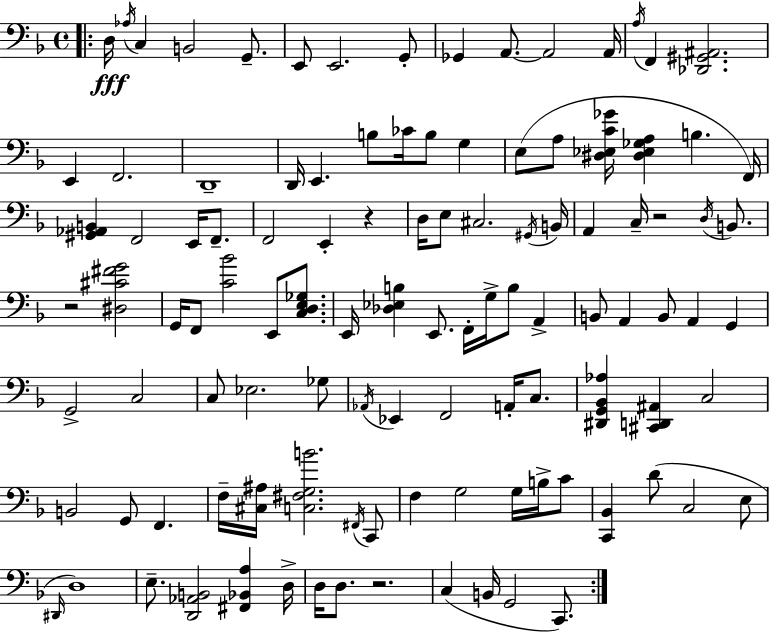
{
  \clef bass
  \time 4/4
  \defaultTimeSignature
  \key d \minor
  \repeat volta 2 { \bar ".|:" d16\fff \acciaccatura { aes16 } c4 b,2 g,8.-- | e,8 e,2. g,8-. | ges,4 a,8.~ a,2 a,16 | \acciaccatura { a16 } f,4 <des, gis, ais,>2. | \break e,4 f,2. | d,1-- | d,16 e,4. b8 ces'16 b8 g4 | e8( a8 <dis ees c' ges'>16 <dis ees ges a>4 b4. f,16) | \break <gis, aes, b,>4 f,2 e,16 f,8.-- | f,2 e,4-. r4 | d16 e8 cis2. \acciaccatura { gis,16 } b,16 | a,4 c16-- r2 \acciaccatura { d16 } b,8. | \break r2 <dis cis' fis' g'>2 | g,16 f,8 <c' bes'>2 e,8 <c d e ges>8. | e,16 <des ees b>4 e,8. f,16-. g16-> b8 a,4-> | b,8 a,4 b,8 a,4 g,4 | \break g,2-> c2 | c8 ees2. ges8 | \acciaccatura { aes,16 } ees,4 f,2 a,16-. c8. | <dis, g, bes, aes>4 <cis, d, ais,>4 c2 | \break b,2 g,8 f,4. | f16-- <cis ais>16 <c fis g b'>2. \acciaccatura { fis,16 } c,8 | f4 g2 g16 b16-> c'8 | <c, bes,>4 d'8( c2 e8 | \break \grace { dis,16 }) d1 | e8.-- <d, aes, b,>2 <fis, bes, a>4 d16-> | d16 d8. r2. | c4( b,16 g,2 c,8.) | \break }
}